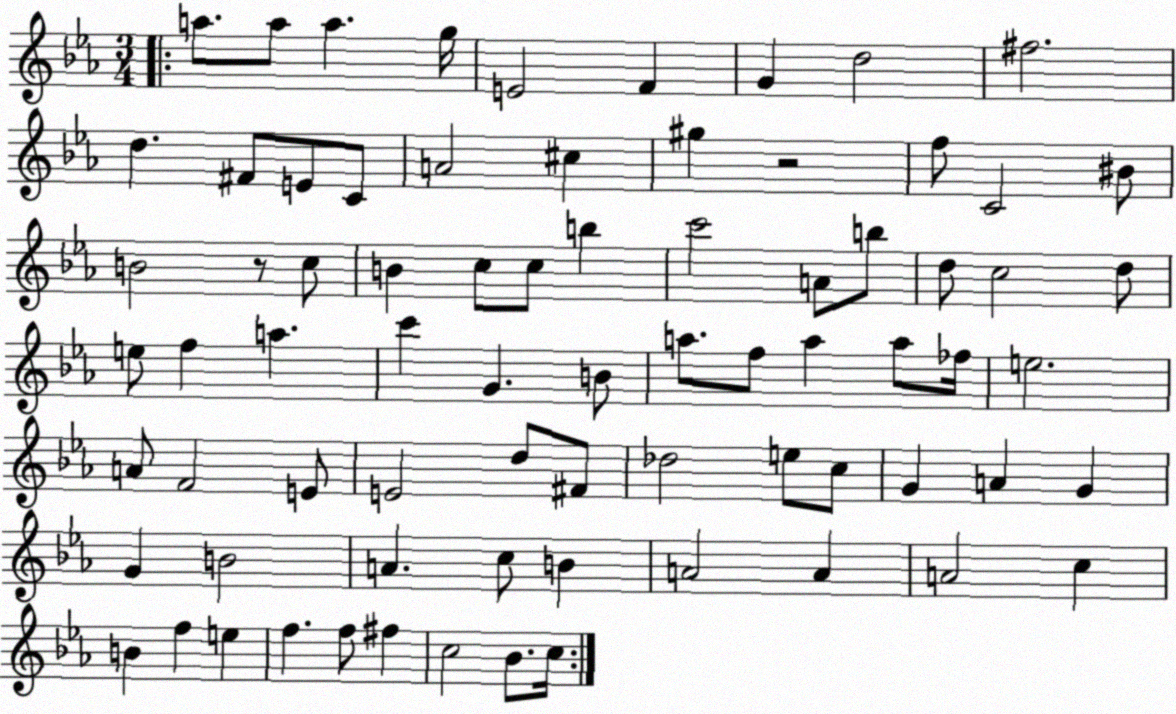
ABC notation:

X:1
T:
M:3/4
L:1/8
K:Eb
|: =a3/2 =a =a3 g/2 | =E4 F2 | G2 d4 | ^f6 |
d3 ^F =E C | =A4 ^c2 | ^g2 z4 | f C4 ^B |
=B4 z c | =B2 c c =b2 | c'4 =A =b | d c4 d |
=e f2 =a3 | c'2 G3 =B | =a3/2 f =a2 =a _f/2 | =e6 |
=A F4 =E | =E4 d ^F | _d4 =e c | G2 =A2 G2 |
G2 =B4 | =A3 c =B2 | =A4 =A2 | =A4 c2 |
=B2 f2 =e2 | f3 f ^f2 | c4 B3/2 c/2 :|